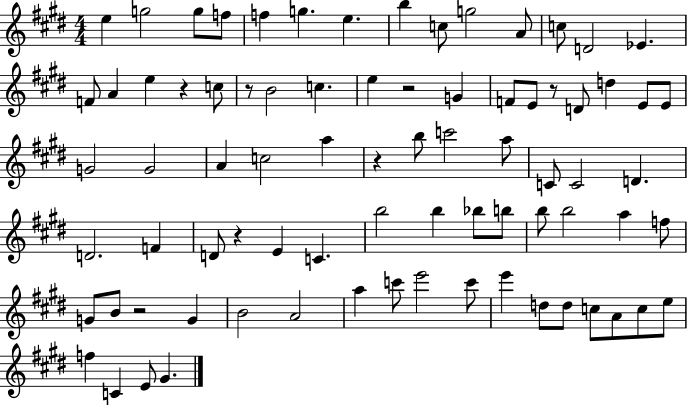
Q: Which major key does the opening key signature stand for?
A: E major